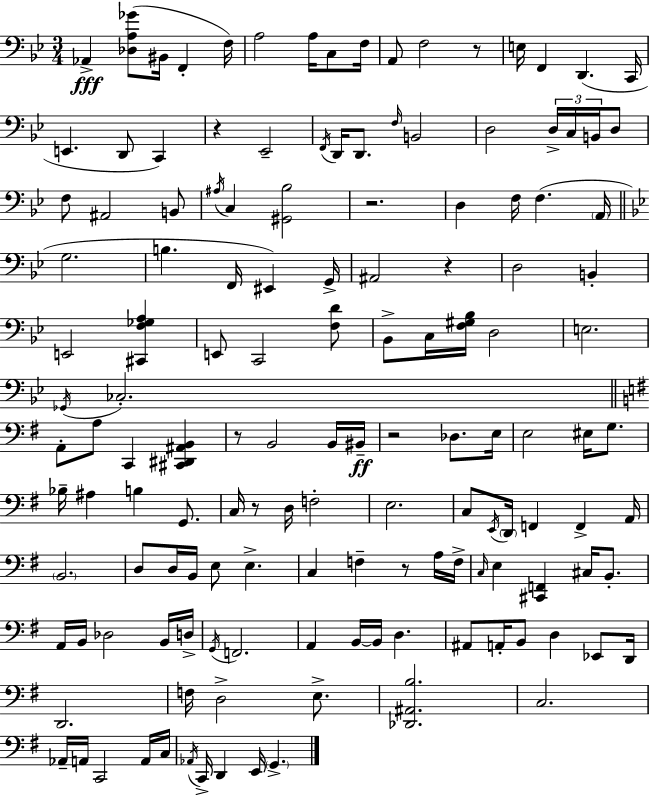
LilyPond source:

{
  \clef bass
  \numericTimeSignature
  \time 3/4
  \key g \minor
  aes,4->\fff <des a ges'>8( bis,16 f,4-. f16) | a2 a16 c8 f16 | a,8 f2 r8 | e16 f,4 d,4.( c,16 | \break e,4. d,8 c,4) | r4 ees,2-- | \acciaccatura { f,16 } d,16 d,8. \grace { f16 } b,2 | d2 \tuplet 3/2 { d16-> c16 b,16 } d8 | \break f8 ais,2 b,8 | \acciaccatura { ais16 } c4 <gis, bes>2 | r2. | d4 f16 f4.( \parenthesize a,16 | \break \bar "||" \break \key bes \major g2. | b4. f,16 eis,4) g,16-> | ais,2 r4 | d2 b,4-. | \break e,2 <cis, f ges a>4 | e,8 c,2 <f d'>8 | bes,8-> c16 <f gis bes>16 d2 | e2. | \break \acciaccatura { ges,16 } ces2.-. | \bar "||" \break \key g \major a,8-. a8 c,4 <cis, dis, ais, b,>4 | r8 b,2 b,16 bis,16--\ff | r2 des8. e16 | e2 eis16 g8. | \break bes16-- ais4 b4 g,8. | c16 r8 d16 f2-. | e2. | c8 \acciaccatura { e,16 } \parenthesize d,16 f,4 f,4-> a,16 | \break \parenthesize b,2. | d8 d16 b,16 e8 e4.-> | c4 f4-- r8 a16 f16-> | \grace { c16 } e4 <cis, f,>4 cis16 b,8.-. | \break a,16 b,16 des2 b,16 d16-> | \acciaccatura { g,16 } f,2. | a,4 b,16~ b,16 d4. | ais,8 a,16-. b,8 d4 ees,8 d,16 | \break d,2. | f16 d2-> e8.-> | <des, ais, b>2. | c2. | \break aes,16-- a,16 c,2 a,16 c16 | \acciaccatura { aes,16 } c,16-> d,4 e,16 \parenthesize g,4.-> | \bar "|."
}